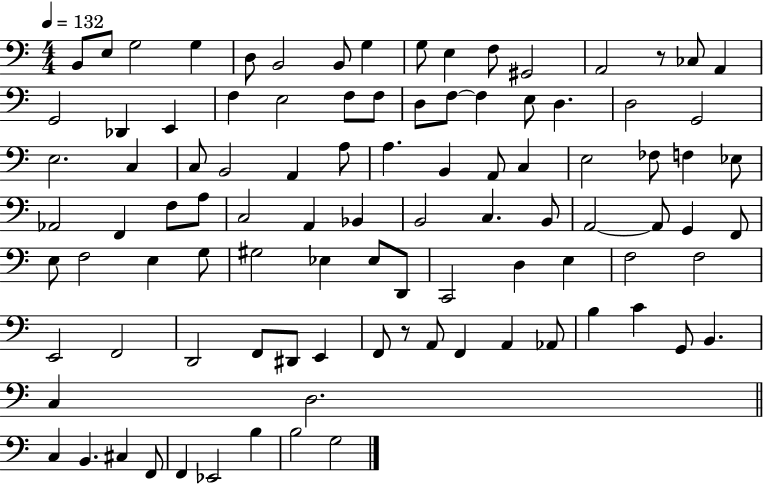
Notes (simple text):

B2/e E3/e G3/h G3/q D3/e B2/h B2/e G3/q G3/e E3/q F3/e G#2/h A2/h R/e Cb3/e A2/q G2/h Db2/q E2/q F3/q E3/h F3/e F3/e D3/e F3/e F3/q E3/e D3/q. D3/h G2/h E3/h. C3/q C3/e B2/h A2/q A3/e A3/q. B2/q A2/e C3/q E3/h Fb3/e F3/q Eb3/e Ab2/h F2/q F3/e A3/e C3/h A2/q Bb2/q B2/h C3/q. B2/e A2/h A2/e G2/q F2/e E3/e F3/h E3/q G3/e G#3/h Eb3/q Eb3/e D2/e C2/h D3/q E3/q F3/h F3/h E2/h F2/h D2/h F2/e D#2/e E2/q F2/e R/e A2/e F2/q A2/q Ab2/e B3/q C4/q G2/e B2/q. C3/q D3/h. C3/q B2/q. C#3/q F2/e F2/q Eb2/h B3/q B3/h G3/h